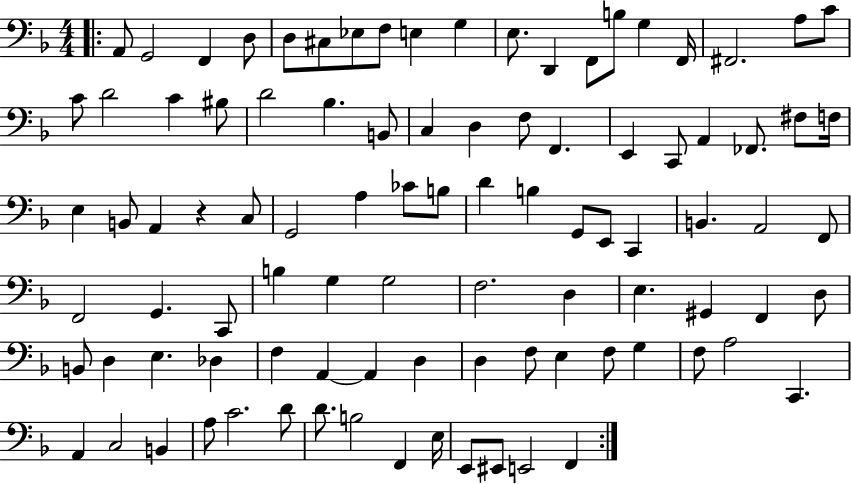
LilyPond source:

{
  \clef bass
  \numericTimeSignature
  \time 4/4
  \key f \major
  \repeat volta 2 { \bar ".|:" a,8 g,2 f,4 d8 | d8 cis8 ees8 f8 e4 g4 | e8. d,4 f,8 b8 g4 f,16 | fis,2. a8 c'8 | \break c'8 d'2 c'4 bis8 | d'2 bes4. b,8 | c4 d4 f8 f,4. | e,4 c,8 a,4 fes,8. fis8 f16 | \break e4 b,8 a,4 r4 c8 | g,2 a4 ces'8 b8 | d'4 b4 g,8 e,8 c,4 | b,4. a,2 f,8 | \break f,2 g,4. c,8 | b4 g4 g2 | f2. d4 | e4. gis,4 f,4 d8 | \break b,8 d4 e4. des4 | f4 a,4~ a,4 d4 | d4 f8 e4 f8 g4 | f8 a2 c,4. | \break a,4 c2 b,4 | a8 c'2. d'8 | d'8. b2 f,4 e16 | e,8 eis,8 e,2 f,4 | \break }
}